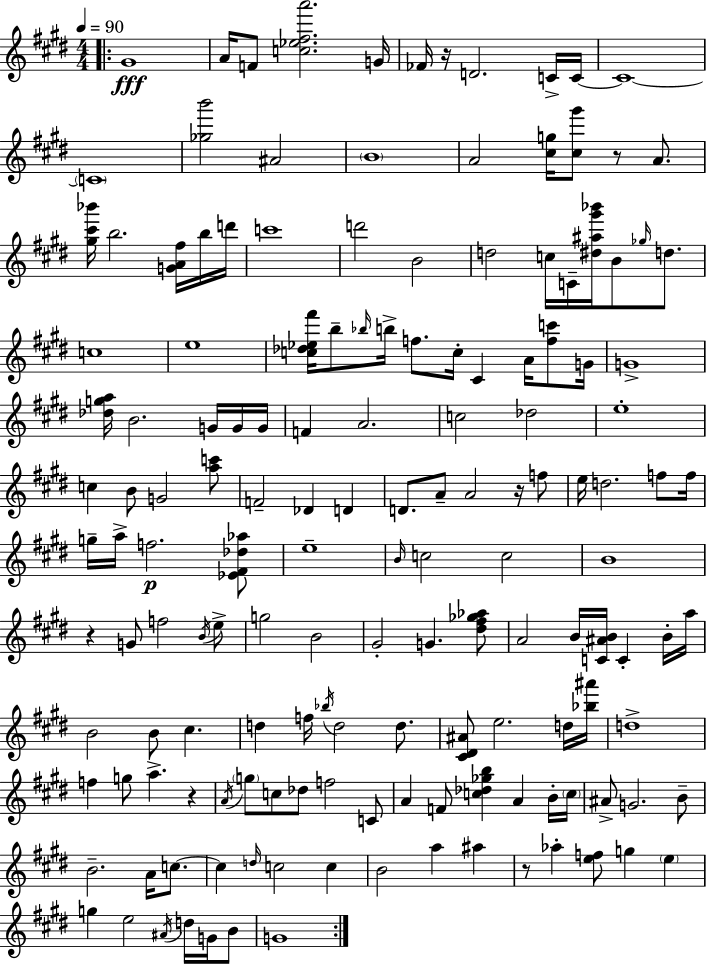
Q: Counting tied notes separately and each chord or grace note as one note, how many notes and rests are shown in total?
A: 153